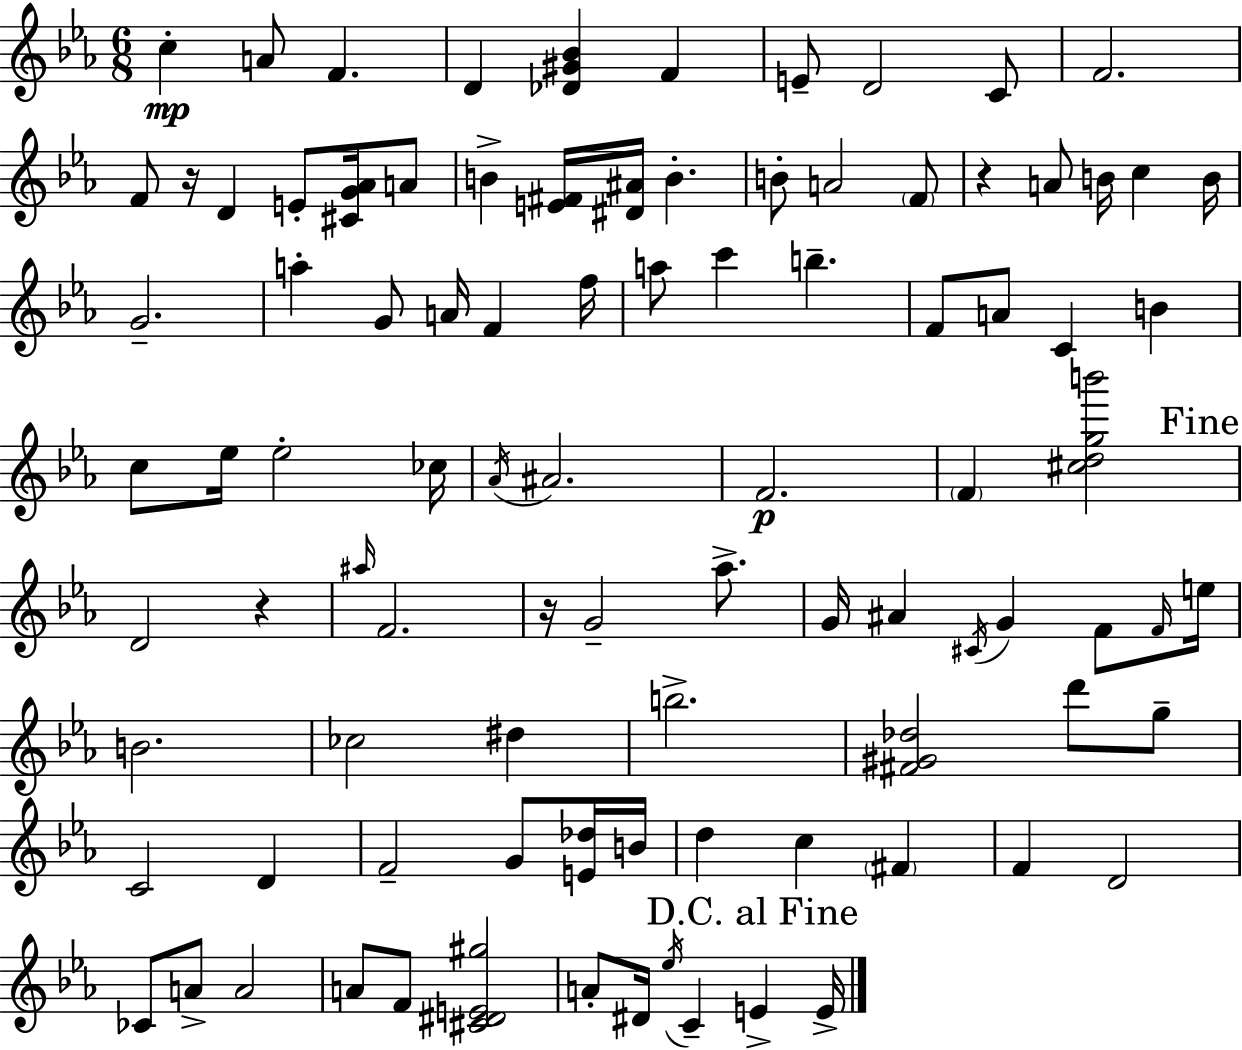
{
  \clef treble
  \numericTimeSignature
  \time 6/8
  \key c \minor
  c''4-.\mp a'8 f'4. | d'4 <des' gis' bes'>4 f'4 | e'8-- d'2 c'8 | f'2. | \break f'8 r16 d'4 e'8-. <cis' g' aes'>16 a'8 | b'4-> <e' fis'>16 <dis' ais'>16 b'4.-. | b'8-. a'2 \parenthesize f'8 | r4 a'8 b'16 c''4 b'16 | \break g'2.-- | a''4-. g'8 a'16 f'4 f''16 | a''8 c'''4 b''4.-- | f'8 a'8 c'4 b'4 | \break c''8 ees''16 ees''2-. ces''16 | \acciaccatura { aes'16 } ais'2. | f'2.\p | \parenthesize f'4 <cis'' d'' g'' b'''>2 | \break \once \override Score.RehearsalMark.break-visibility = #begin-of-line-invisible \once \override Score.RehearsalMark.self-alignment-X = #RIGHT \mark "Fine" d'2 r4 | \grace { ais''16 } f'2. | r16 g'2-- aes''8.-> | g'16 ais'4 \acciaccatura { cis'16 } g'4 f'8 \grace { f'16 } e''16 | \break b'2. | ces''2 dis''4 | b''2.-> | <fis' gis' des''>2 d'''8 g''8-- | \break c'2 d'4 | f'2-- g'8 <e' des''>16 b'16 | d''4 c''4 \parenthesize fis'4 | f'4 d'2 | \break ces'8 a'8-> a'2 | a'8 f'8 <cis' dis' e' gis''>2 | a'8-. dis'16 \acciaccatura { ees''16 } c'4-- e'4-> e'16-> | \once \override Score.RehearsalMark.break-visibility = #begin-of-line-invisible \once \override Score.RehearsalMark.self-alignment-X = #RIGHT \mark "D.C. al Fine" \bar "|."
}